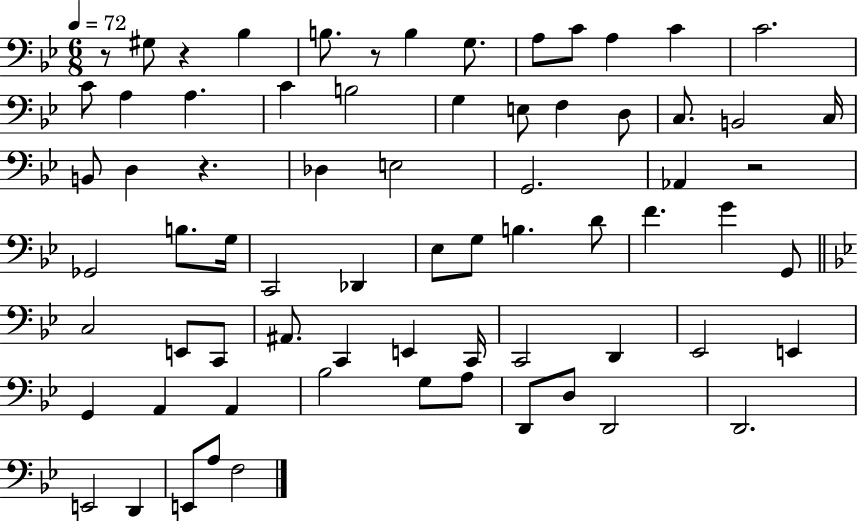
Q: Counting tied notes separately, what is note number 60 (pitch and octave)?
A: D2